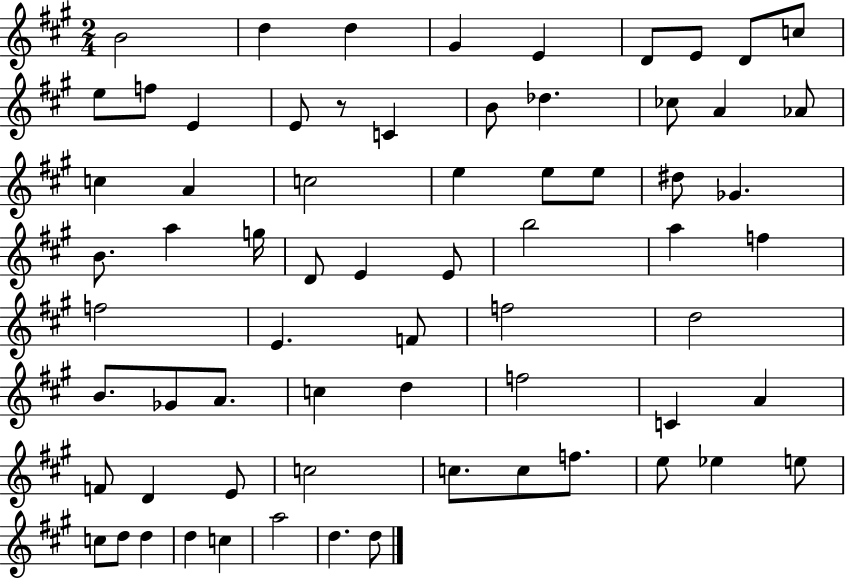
B4/h D5/q D5/q G#4/q E4/q D4/e E4/e D4/e C5/e E5/e F5/e E4/q E4/e R/e C4/q B4/e Db5/q. Cb5/e A4/q Ab4/e C5/q A4/q C5/h E5/q E5/e E5/e D#5/e Gb4/q. B4/e. A5/q G5/s D4/e E4/q E4/e B5/h A5/q F5/q F5/h E4/q. F4/e F5/h D5/h B4/e. Gb4/e A4/e. C5/q D5/q F5/h C4/q A4/q F4/e D4/q E4/e C5/h C5/e. C5/e F5/e. E5/e Eb5/q E5/e C5/e D5/e D5/q D5/q C5/q A5/h D5/q. D5/e